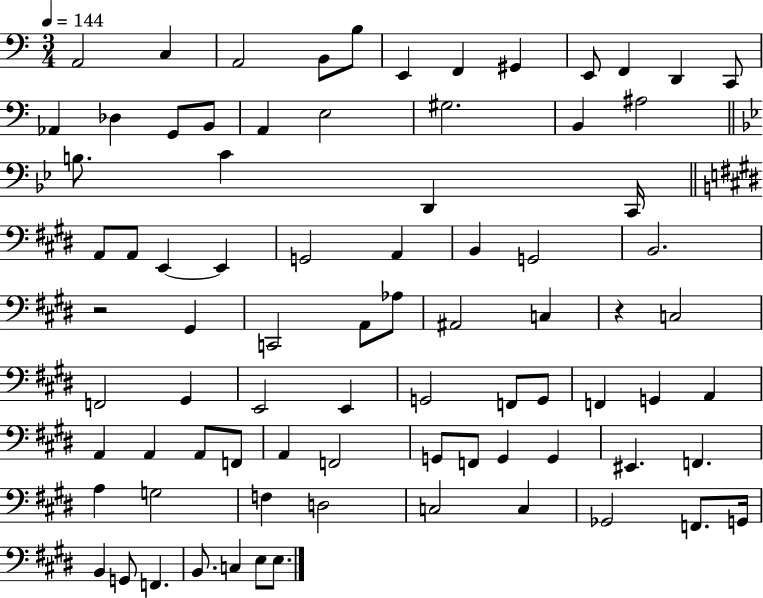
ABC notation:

X:1
T:
M:3/4
L:1/8
Q:1/4=144
K:C clef=bass
A,,4 C,2 | A,,4 B,, B, | E,,2 F,,2 ^G,,2 | E,, F,,2 D,,2 C,, |
_A,,2 _D,2 G,, B,, | A,,2 E,4 | ^G,6 | B,,2 ^A,4 ||
K:Gm clef=bass
=B,3/2 C2 D,,2 C,,/2 ||
K:E clef=bass
A,, A,, E,,2- E,,2 | =G,,4 A,,2 | B,,2 =G,,4 | B,,6 |
z4 G,,2 | =C,,4 A,, _A, | ^A,,4 =C,2 | z2 =C,4 |
=F,,4 G,,2 | E,,4 E,,2 | =G,,4 =F,, =G,, | =F,,2 =G,,2 A,,2 |
A,,2 A,,2 A,, =F,, | A,,2 =F,,4 | =G,, =F,, =G,,2 =G,,2 | ^E,,3 =F,,3 |
A,2 =G,4 | =F,2 =D,4 | =C,4 =C,2 | _G,,4 =F,,3/2 =G,,/2 |
B,,2 =G,, =F,,3 | B,,3/2 =C,2 E, E,3/2 |]